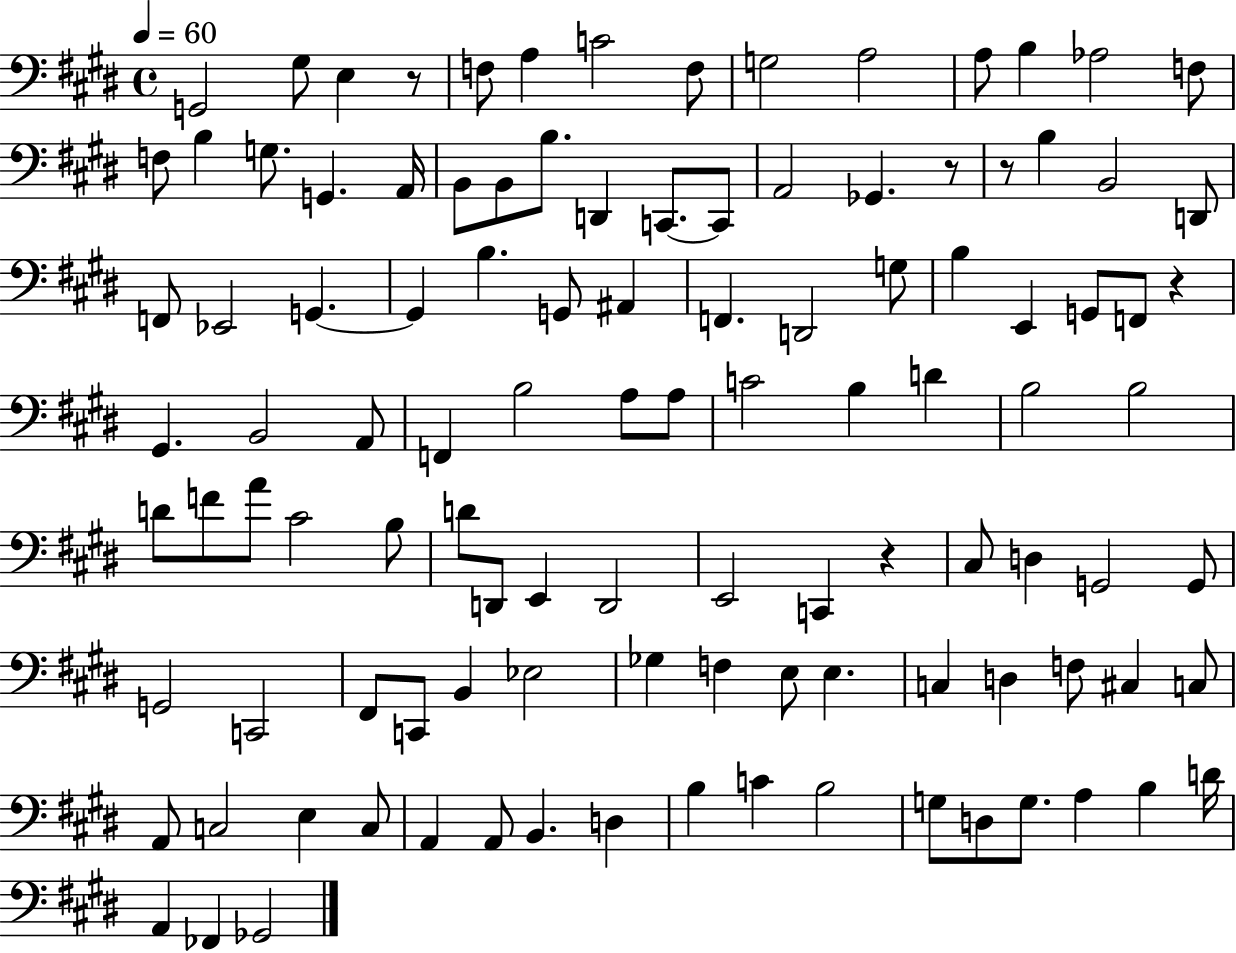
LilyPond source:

{
  \clef bass
  \time 4/4
  \defaultTimeSignature
  \key e \major
  \tempo 4 = 60
  g,2 gis8 e4 r8 | f8 a4 c'2 f8 | g2 a2 | a8 b4 aes2 f8 | \break f8 b4 g8. g,4. a,16 | b,8 b,8 b8. d,4 c,8.~ c,8 | a,2 ges,4. r8 | r8 b4 b,2 d,8 | \break f,8 ees,2 g,4.~ | g,4 b4. g,8 ais,4 | f,4. d,2 g8 | b4 e,4 g,8 f,8 r4 | \break gis,4. b,2 a,8 | f,4 b2 a8 a8 | c'2 b4 d'4 | b2 b2 | \break d'8 f'8 a'8 cis'2 b8 | d'8 d,8 e,4 d,2 | e,2 c,4 r4 | cis8 d4 g,2 g,8 | \break g,2 c,2 | fis,8 c,8 b,4 ees2 | ges4 f4 e8 e4. | c4 d4 f8 cis4 c8 | \break a,8 c2 e4 c8 | a,4 a,8 b,4. d4 | b4 c'4 b2 | g8 d8 g8. a4 b4 d'16 | \break a,4 fes,4 ges,2 | \bar "|."
}